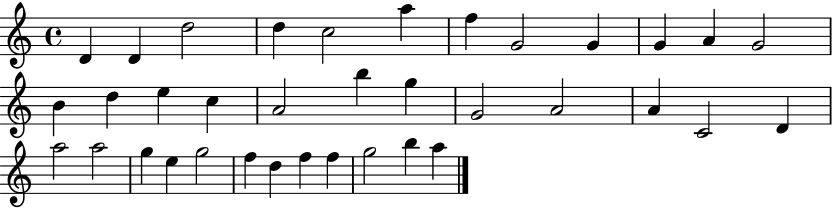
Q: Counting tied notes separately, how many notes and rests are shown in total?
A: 36